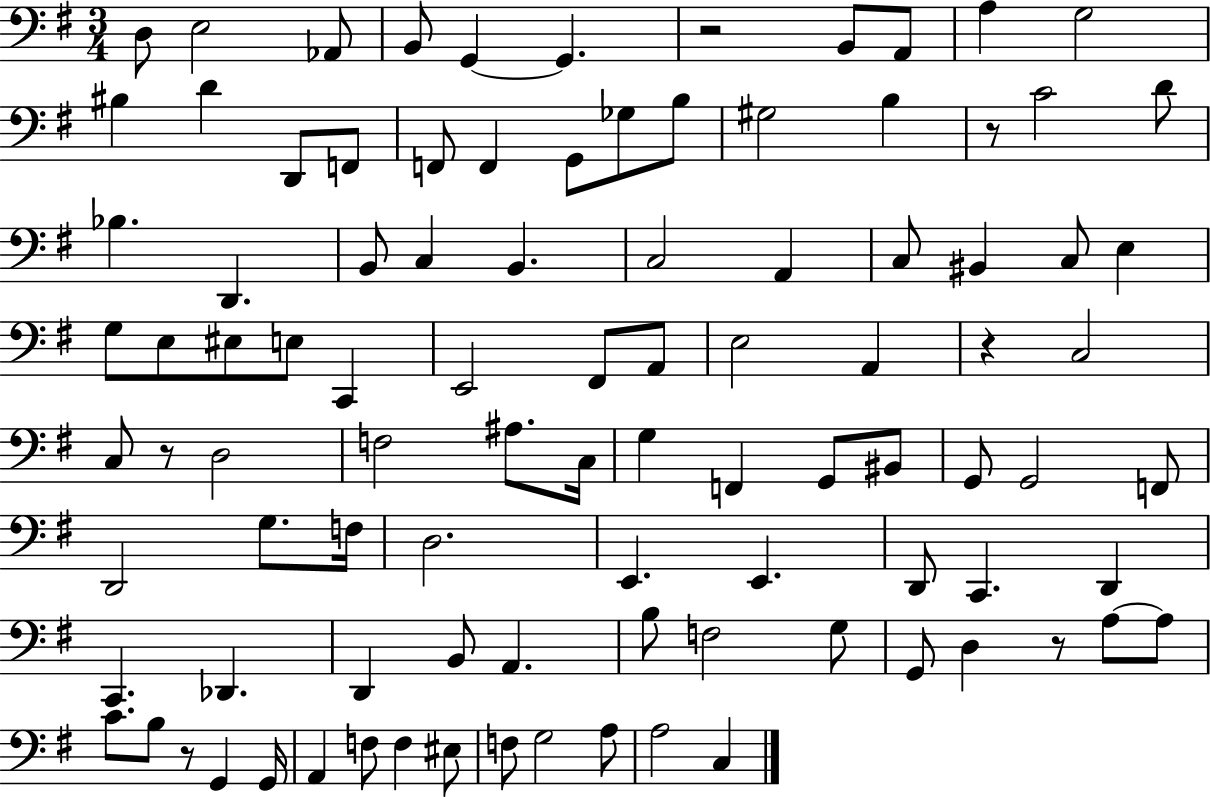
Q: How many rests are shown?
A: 6